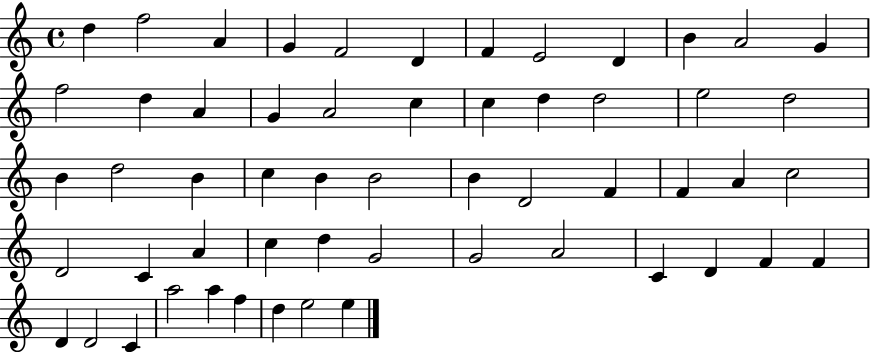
{
  \clef treble
  \time 4/4
  \defaultTimeSignature
  \key c \major
  d''4 f''2 a'4 | g'4 f'2 d'4 | f'4 e'2 d'4 | b'4 a'2 g'4 | \break f''2 d''4 a'4 | g'4 a'2 c''4 | c''4 d''4 d''2 | e''2 d''2 | \break b'4 d''2 b'4 | c''4 b'4 b'2 | b'4 d'2 f'4 | f'4 a'4 c''2 | \break d'2 c'4 a'4 | c''4 d''4 g'2 | g'2 a'2 | c'4 d'4 f'4 f'4 | \break d'4 d'2 c'4 | a''2 a''4 f''4 | d''4 e''2 e''4 | \bar "|."
}